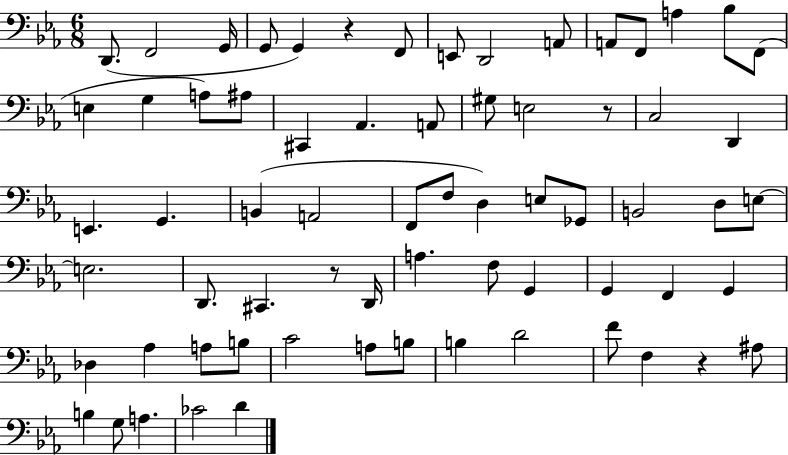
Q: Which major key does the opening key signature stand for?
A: Eb major